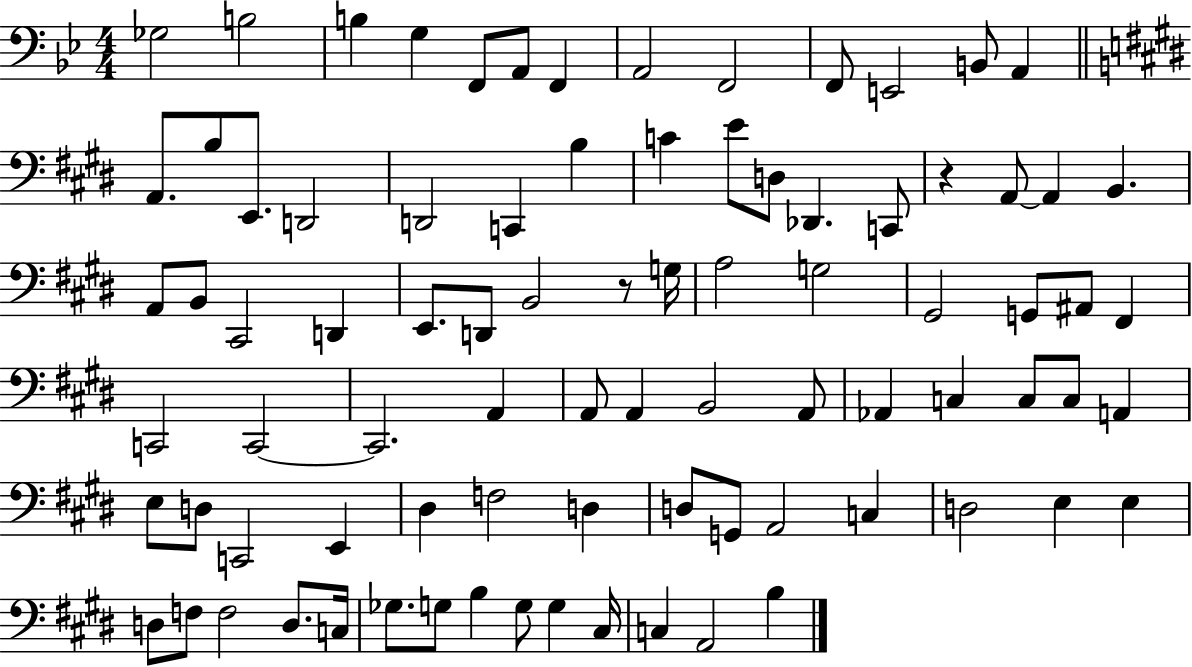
{
  \clef bass
  \numericTimeSignature
  \time 4/4
  \key bes \major
  ges2 b2 | b4 g4 f,8 a,8 f,4 | a,2 f,2 | f,8 e,2 b,8 a,4 | \break \bar "||" \break \key e \major a,8. b8 e,8. d,2 | d,2 c,4 b4 | c'4 e'8 d8 des,4. c,8 | r4 a,8~ a,4 b,4. | \break a,8 b,8 cis,2 d,4 | e,8. d,8 b,2 r8 g16 | a2 g2 | gis,2 g,8 ais,8 fis,4 | \break c,2 c,2~ | c,2. a,4 | a,8 a,4 b,2 a,8 | aes,4 c4 c8 c8 a,4 | \break e8 d8 c,2 e,4 | dis4 f2 d4 | d8 g,8 a,2 c4 | d2 e4 e4 | \break d8 f8 f2 d8. c16 | ges8. g8 b4 g8 g4 cis16 | c4 a,2 b4 | \bar "|."
}